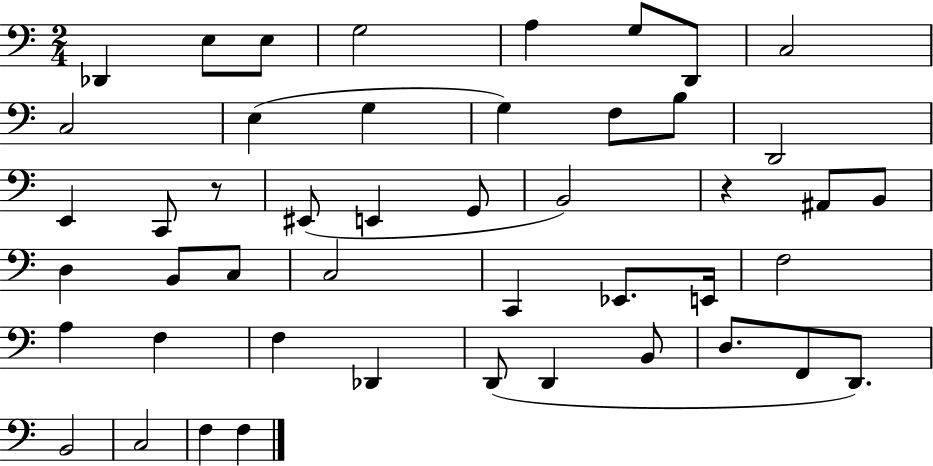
Db2/q E3/e E3/e G3/h A3/q G3/e D2/e C3/h C3/h E3/q G3/q G3/q F3/e B3/e D2/h E2/q C2/e R/e E#2/e E2/q G2/e B2/h R/q A#2/e B2/e D3/q B2/e C3/e C3/h C2/q Eb2/e. E2/s F3/h A3/q F3/q F3/q Db2/q D2/e D2/q B2/e D3/e. F2/e D2/e. B2/h C3/h F3/q F3/q